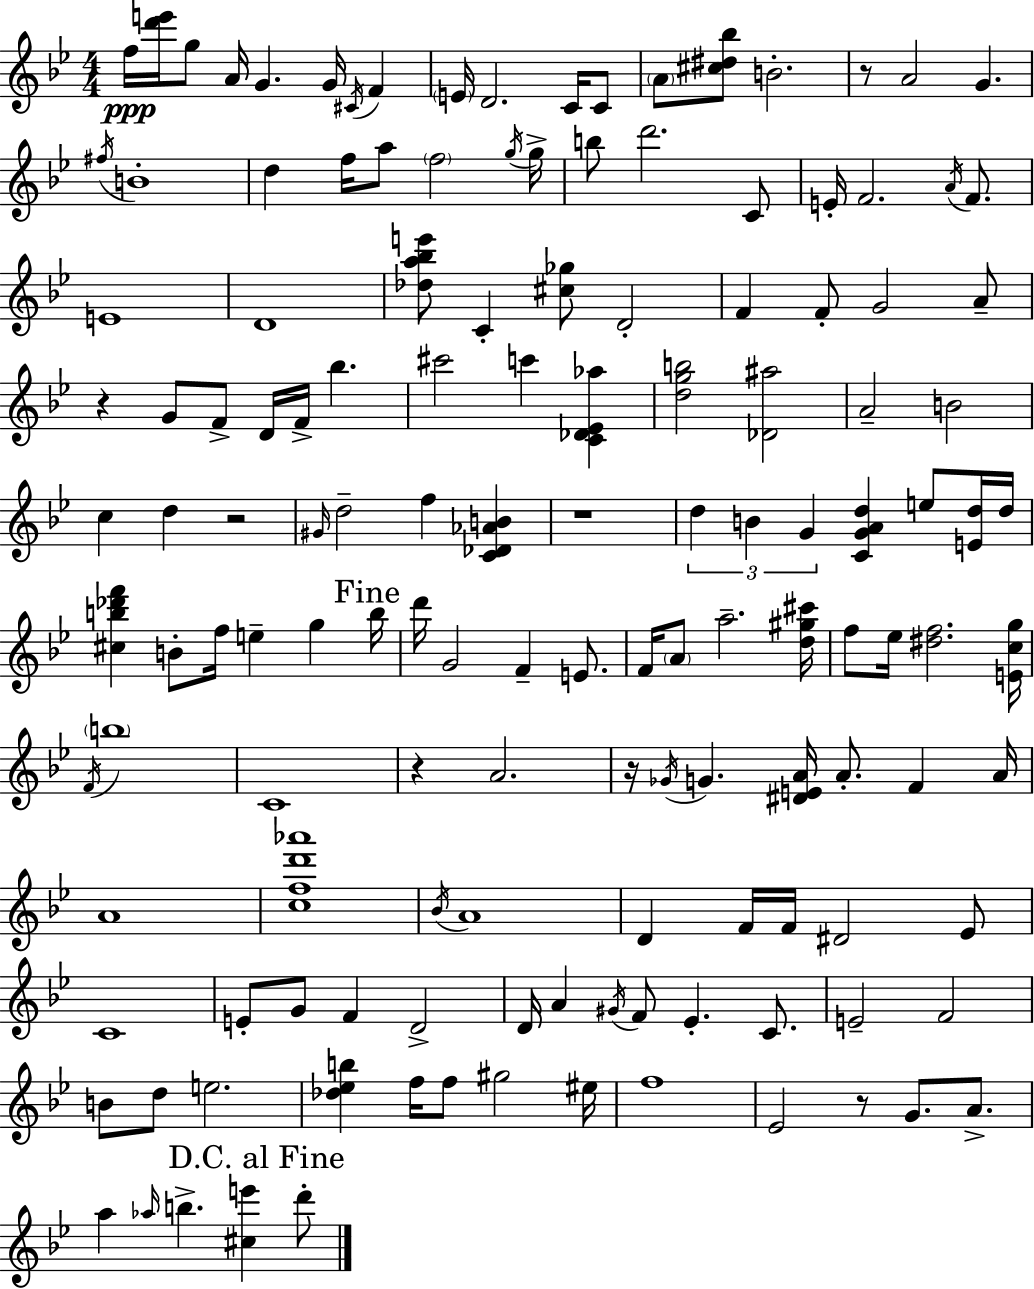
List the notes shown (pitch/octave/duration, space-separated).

F5/s [D6,E6]/s G5/e A4/s G4/q. G4/s {C#4/s} F4/q E4/s D4/h. C4/s C4/e A4/e [C#5,D#5,Bb5]/e B4/h. R/e A4/h G4/q. {F#5/s} B4/w D5/q F5/s A5/e F5/h {G5/s} G5/s B5/e D6/h. C4/e E4/s F4/h. {A4/s} F4/e. E4/w D4/w [Db5,A5,Bb5,E6]/e C4/q [C#5,Gb5]/e D4/h F4/q F4/e G4/h A4/e R/q G4/e F4/e D4/s F4/s Bb5/q. C#6/h C6/q [C4,Db4,Eb4,Ab5]/q [D5,G5,B5]/h [Db4,A#5]/h A4/h B4/h C5/q D5/q R/h {G#4/s} D5/h F5/q [C4,Db4,Ab4,B4]/q R/w 3(D5/q B4/q G4/q) [C4,G4,A4,D5]/q E5/e [E4,D5]/s D5/s [C#5,B5,Db6,F6]/q B4/e F5/s E5/q G5/q B5/s D6/s G4/h F4/q E4/e. F4/s A4/e A5/h. [D5,G#5,C#6]/s F5/e Eb5/s [D#5,F5]/h. [E4,C5,G5]/s {F4/s} B5/w C4/w R/q A4/h. R/s {Gb4/s} G4/q. [D#4,E4,A4]/s A4/e. F4/q A4/s A4/w [C5,F5,D6,Ab6]/w {Bb4/s} A4/w D4/q F4/s F4/s D#4/h Eb4/e C4/w E4/e G4/e F4/q D4/h D4/s A4/q {G#4/s} F4/e Eb4/q. C4/e. E4/h F4/h B4/e D5/e E5/h. [Db5,Eb5,B5]/q F5/s F5/e G#5/h E#5/s F5/w Eb4/h R/e G4/e. A4/e. A5/q {Ab5/s} B5/q. [C#5,E6]/q D6/e